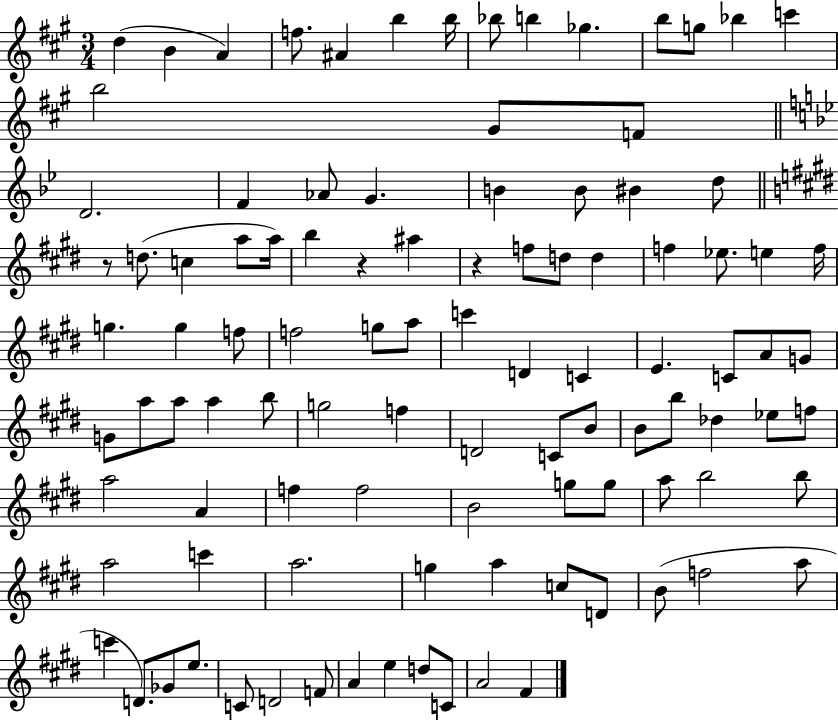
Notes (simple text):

D5/q B4/q A4/q F5/e. A#4/q B5/q B5/s Bb5/e B5/q Gb5/q. B5/e G5/e Bb5/q C6/q B5/h G#4/e F4/e D4/h. F4/q Ab4/e G4/q. B4/q B4/e B#4/q D5/e R/e D5/e. C5/q A5/e A5/s B5/q R/q A#5/q R/q F5/e D5/e D5/q F5/q Eb5/e. E5/q F5/s G5/q. G5/q F5/e F5/h G5/e A5/e C6/q D4/q C4/q E4/q. C4/e A4/e G4/e G4/e A5/e A5/e A5/q B5/e G5/h F5/q D4/h C4/e B4/e B4/e B5/e Db5/q Eb5/e F5/e A5/h A4/q F5/q F5/h B4/h G5/e G5/e A5/e B5/h B5/e A5/h C6/q A5/h. G5/q A5/q C5/e D4/e B4/e F5/h A5/e C6/q D4/e. Gb4/e E5/e. C4/e D4/h F4/e A4/q E5/q D5/e C4/e A4/h F#4/q